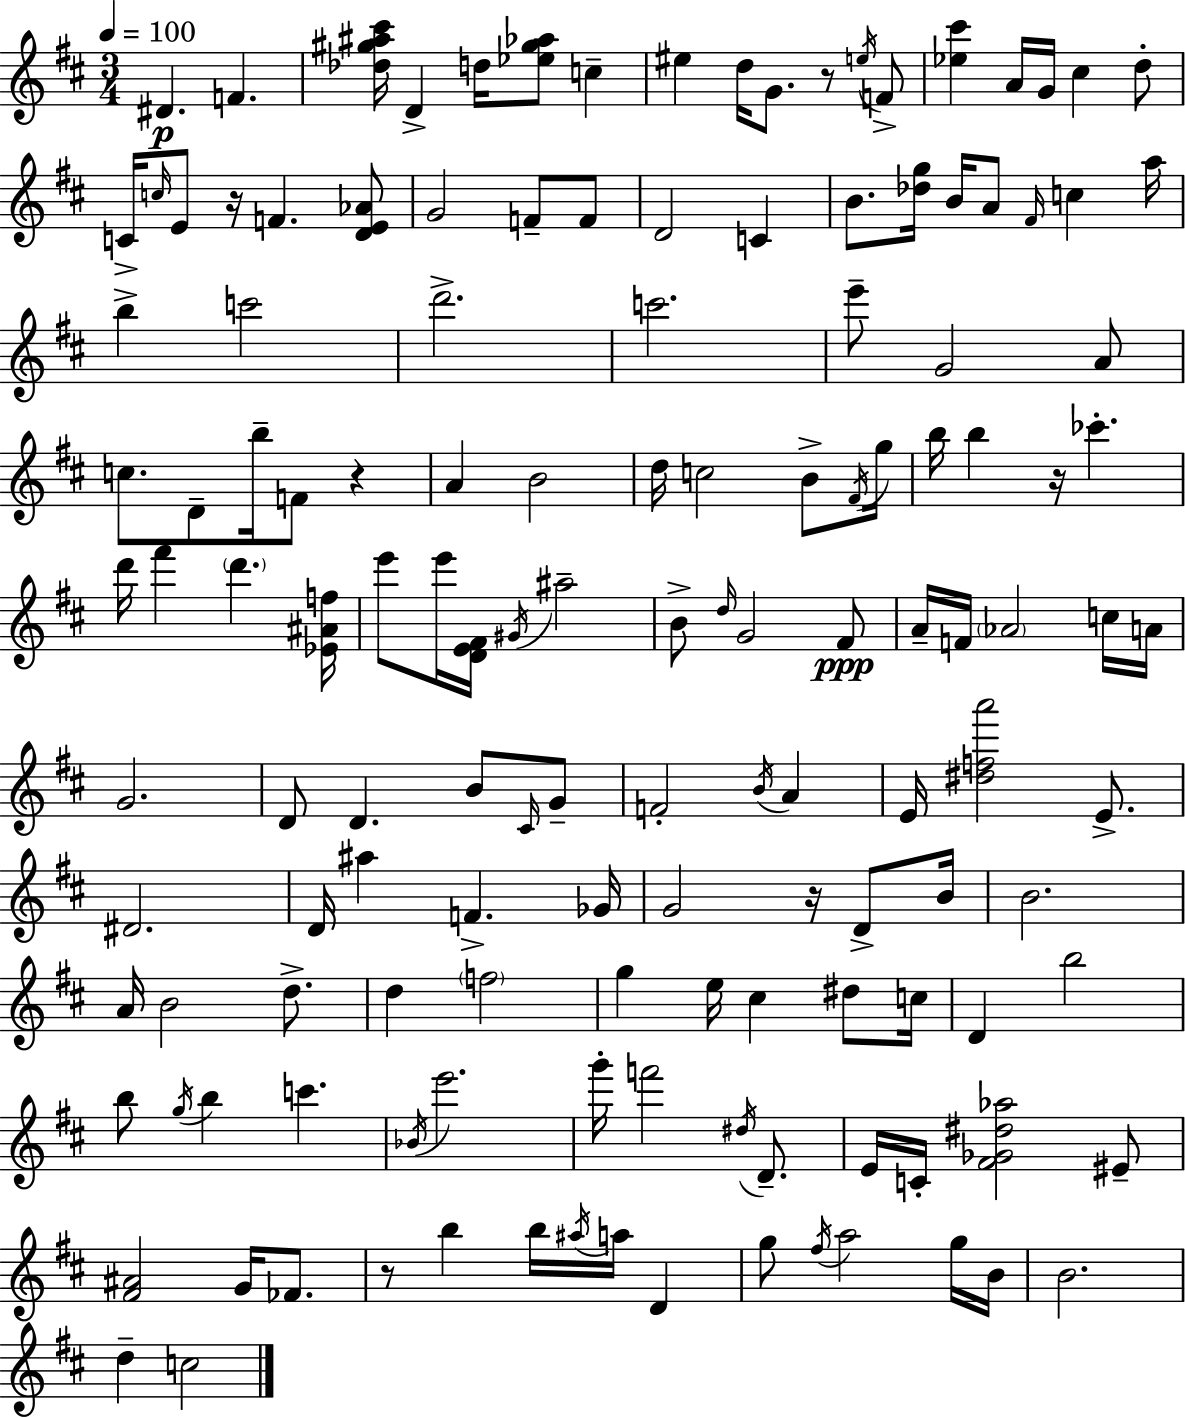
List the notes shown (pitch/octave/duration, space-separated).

D#4/q. F4/q. [Db5,G#5,A#5,C#6]/s D4/q D5/s [Eb5,G#5,Ab5]/e C5/q E#5/q D5/s G4/e. R/e {E5/s} F4/e [Eb5,C#6]/q A4/s G4/s C#5/q D5/e C4/s {C5/s} E4/e R/s F4/q. [D4,E4,Ab4]/e G4/h F4/e F4/e D4/h C4/q B4/e. [Db5,G5]/s B4/s A4/e {F#4/s} C5/q A5/s B5/q C6/h D6/h. C6/h. E6/e G4/h A4/e C5/e. D4/e B5/s F4/e R/q A4/q B4/h D5/s C5/h B4/e {F#4/s} G5/s B5/s B5/q R/s Cb6/q. D6/s F#6/q D6/q. [Eb4,A#4,F5]/s E6/e E6/s [D4,E4,F#4]/s {G#4/s} A#5/h B4/e {D5/s} G4/h F#4/e A4/s F4/s Ab4/h C5/s A4/s G4/h. D4/e D4/q. B4/e {C#4/s} G4/e F4/h {B4/s} A4/q E4/s [D#5,F5,A6]/h E4/e. D#4/h. D4/s A#5/q F4/q. Gb4/s G4/h R/s D4/e B4/s B4/h. A4/s B4/h D5/e. D5/q F5/h G5/q E5/s C#5/q D#5/e C5/s D4/q B5/h B5/e {G5/s} B5/q C6/q. {Bb4/s} E6/h. G6/s F6/h {D#5/s} D4/e. E4/s C4/s [F#4,Gb4,D#5,Ab5]/h E#4/e [F#4,A#4]/h G4/s Fb4/e. R/e B5/q B5/s {A#5/s} A5/s D4/q G5/e {F#5/s} A5/h G5/s B4/s B4/h. D5/q C5/h